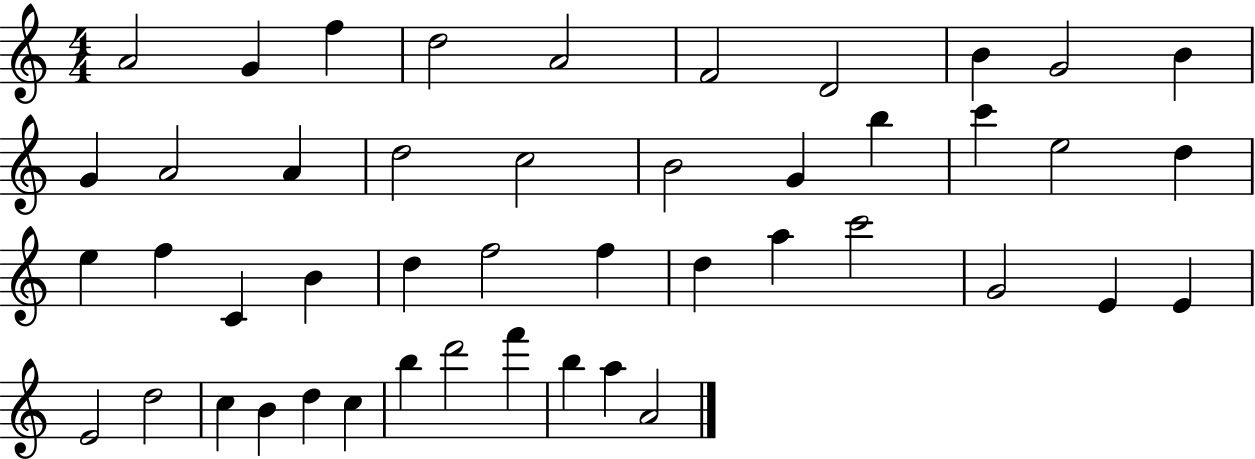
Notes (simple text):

A4/h G4/q F5/q D5/h A4/h F4/h D4/h B4/q G4/h B4/q G4/q A4/h A4/q D5/h C5/h B4/h G4/q B5/q C6/q E5/h D5/q E5/q F5/q C4/q B4/q D5/q F5/h F5/q D5/q A5/q C6/h G4/h E4/q E4/q E4/h D5/h C5/q B4/q D5/q C5/q B5/q D6/h F6/q B5/q A5/q A4/h